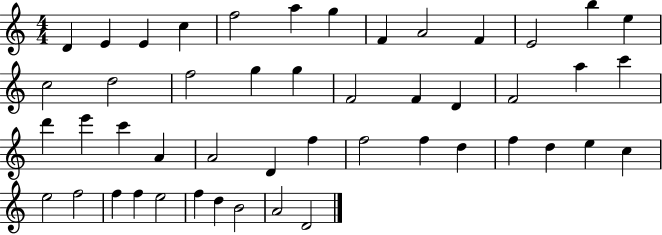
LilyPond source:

{
  \clef treble
  \numericTimeSignature
  \time 4/4
  \key c \major
  d'4 e'4 e'4 c''4 | f''2 a''4 g''4 | f'4 a'2 f'4 | e'2 b''4 e''4 | \break c''2 d''2 | f''2 g''4 g''4 | f'2 f'4 d'4 | f'2 a''4 c'''4 | \break d'''4 e'''4 c'''4 a'4 | a'2 d'4 f''4 | f''2 f''4 d''4 | f''4 d''4 e''4 c''4 | \break e''2 f''2 | f''4 f''4 e''2 | f''4 d''4 b'2 | a'2 d'2 | \break \bar "|."
}